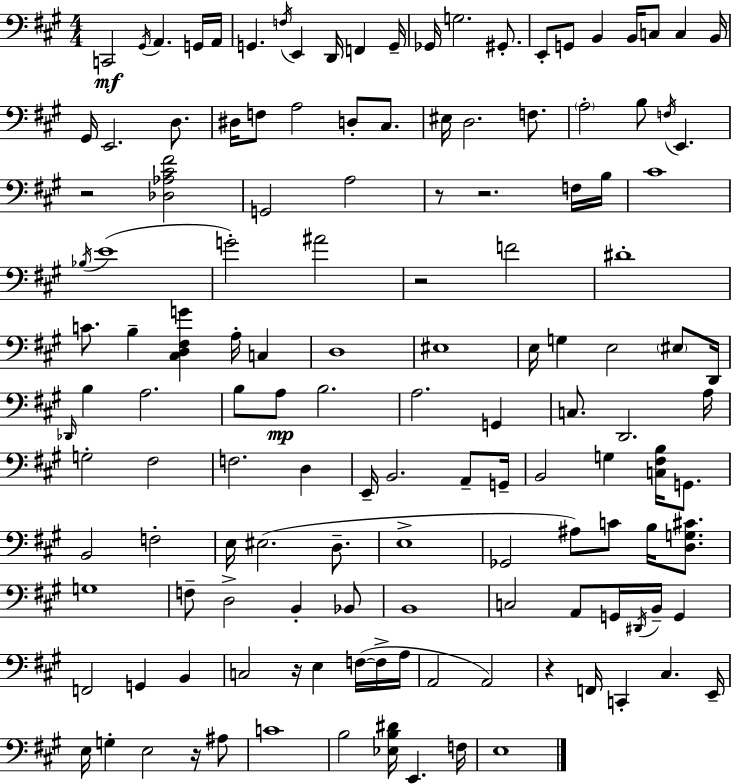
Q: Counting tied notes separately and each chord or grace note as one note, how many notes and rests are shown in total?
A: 137